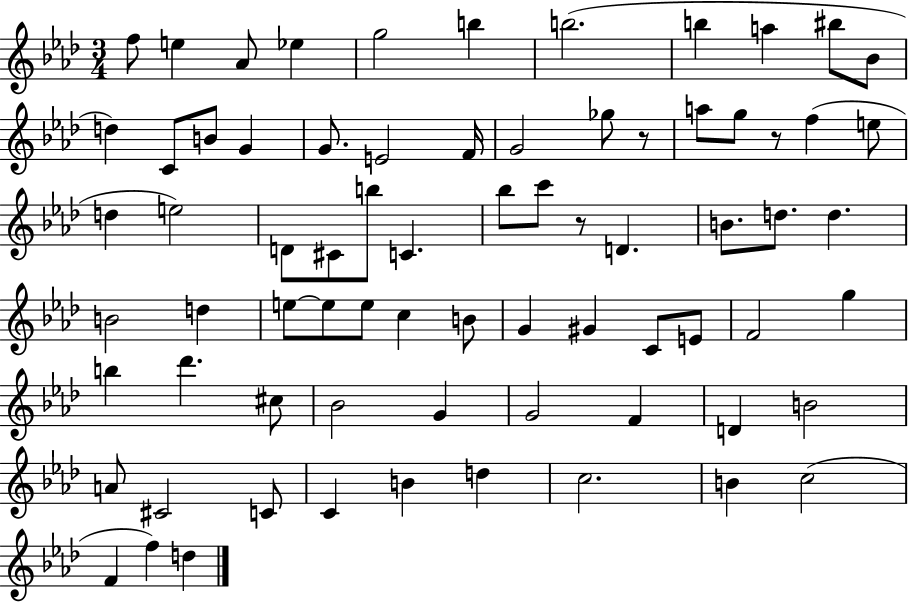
F5/e E5/q Ab4/e Eb5/q G5/h B5/q B5/h. B5/q A5/q B#5/e Bb4/e D5/q C4/e B4/e G4/q G4/e. E4/h F4/s G4/h Gb5/e R/e A5/e G5/e R/e F5/q E5/e D5/q E5/h D4/e C#4/e B5/e C4/q. Bb5/e C6/e R/e D4/q. B4/e. D5/e. D5/q. B4/h D5/q E5/e E5/e E5/e C5/q B4/e G4/q G#4/q C4/e E4/e F4/h G5/q B5/q Db6/q. C#5/e Bb4/h G4/q G4/h F4/q D4/q B4/h A4/e C#4/h C4/e C4/q B4/q D5/q C5/h. B4/q C5/h F4/q F5/q D5/q